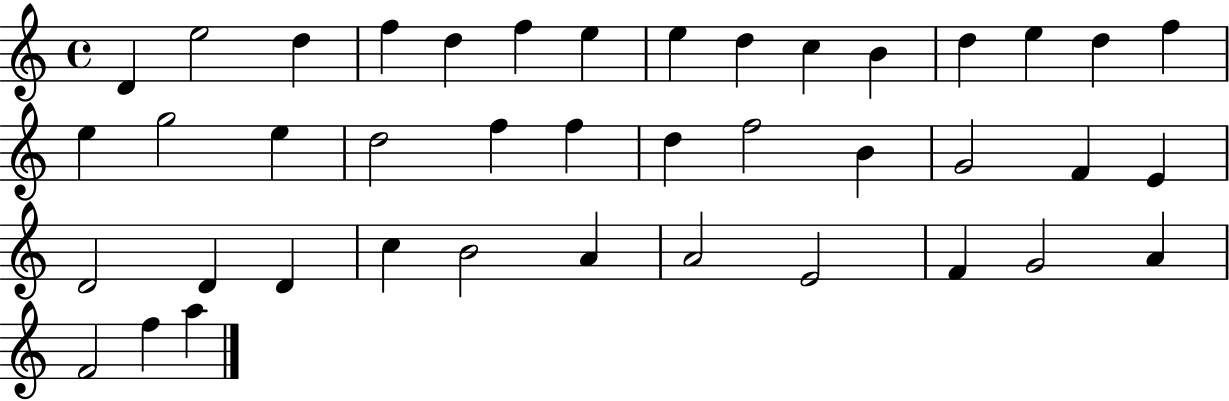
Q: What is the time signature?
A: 4/4